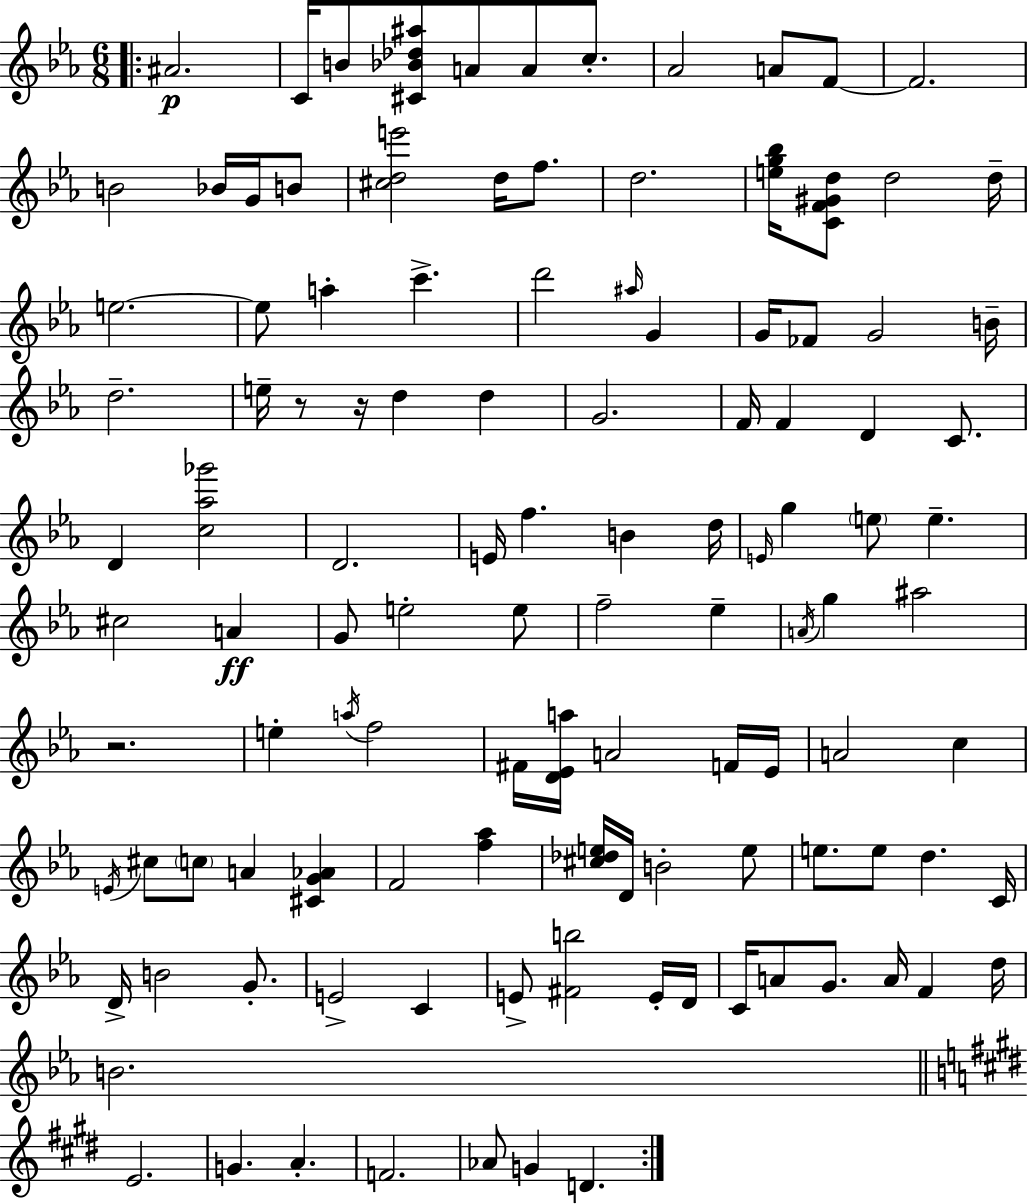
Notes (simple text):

A#4/h. C4/s B4/e [C#4,Bb4,Db5,A#5]/e A4/e A4/e C5/e. Ab4/h A4/e F4/e F4/h. B4/h Bb4/s G4/s B4/e [C#5,D5,E6]/h D5/s F5/e. D5/h. [E5,G5,Bb5]/s [C4,F4,G#4,D5]/e D5/h D5/s E5/h. E5/e A5/q C6/q. D6/h {A#5/s} G4/q G4/s Fb4/e G4/h B4/s D5/h. E5/s R/e R/s D5/q D5/q G4/h. F4/s F4/q D4/q C4/e. D4/q [C5,Ab5,Gb6]/h D4/h. E4/s F5/q. B4/q D5/s {E4/s} G5/q E5/e E5/q. C#5/h A4/q G4/e E5/h E5/e F5/h Eb5/q {A4/s} G5/q A#5/h R/h. E5/q {A5/s} F5/h F#4/s [D4,Eb4,A5]/s A4/h F4/s Eb4/s A4/h C5/q {E4/s} C#5/e C5/e A4/q [C#4,G4,Ab4]/q F4/h [F5,Ab5]/q [C#5,Db5,E5]/s D4/s B4/h E5/e E5/e. E5/e D5/q. C4/s D4/s B4/h G4/e. E4/h C4/q E4/e [F#4,B5]/h E4/s D4/s C4/s A4/e G4/e. A4/s F4/q D5/s B4/h. E4/h. G4/q. A4/q. F4/h. Ab4/e G4/q D4/q.